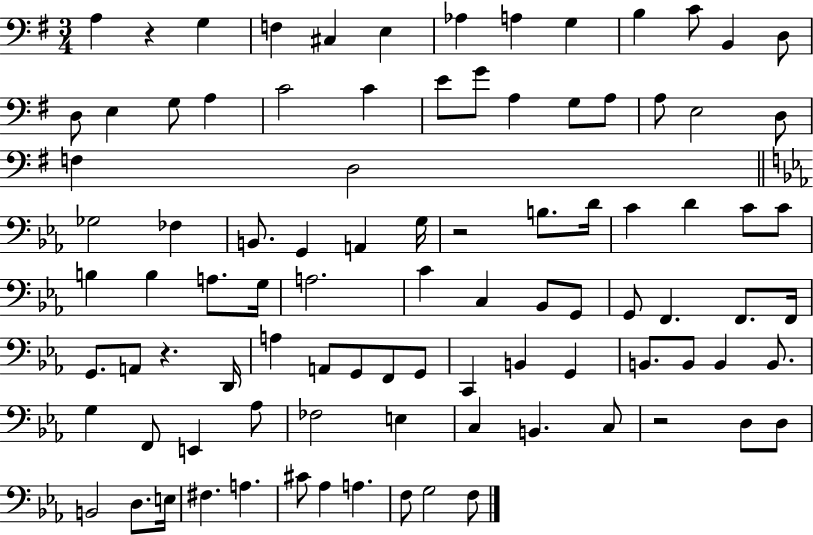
X:1
T:
M:3/4
L:1/8
K:G clef=bass
A,2 z2 G,2 | =F,2 ^C,2 E,2 | _A,2 =A,2 G,2 | B,2 C B,,2 D, |
D, E,2 G, A,2 | C4 C2 | E G A,2 G, A, | A, E,4 D, |
=F,2 D,4 ||
K:Eb clef=bass
_G,4 _F,2 | =B,,3/2 G,,2 =A,,2 G,/2 | z4 =B,3/2 D/2 | C2 D2 C C |
=B,2 =B,2 =A,3/2 G,/2 | =A,6 | C2 C,2 B,, G,, | G,, F,,3 F,,3/2 F,,/2 |
G,,3/2 =A,, z3 D,,/2 | =A,2 =A,, G,, F,, G,, | C,,2 =B,,2 G,,2 | =B,,3/2 =B,, =B,,2 =B,,3/2 |
G,2 F,, =E,,2 A, | _F,4 =E,2 | C,2 =B,,3 C, | z4 D, D, |
=B,,4 D,3/2 =E,/2 | ^F,3 =A,3 | ^C A,2 =A,3 | F, G,4 F, |]